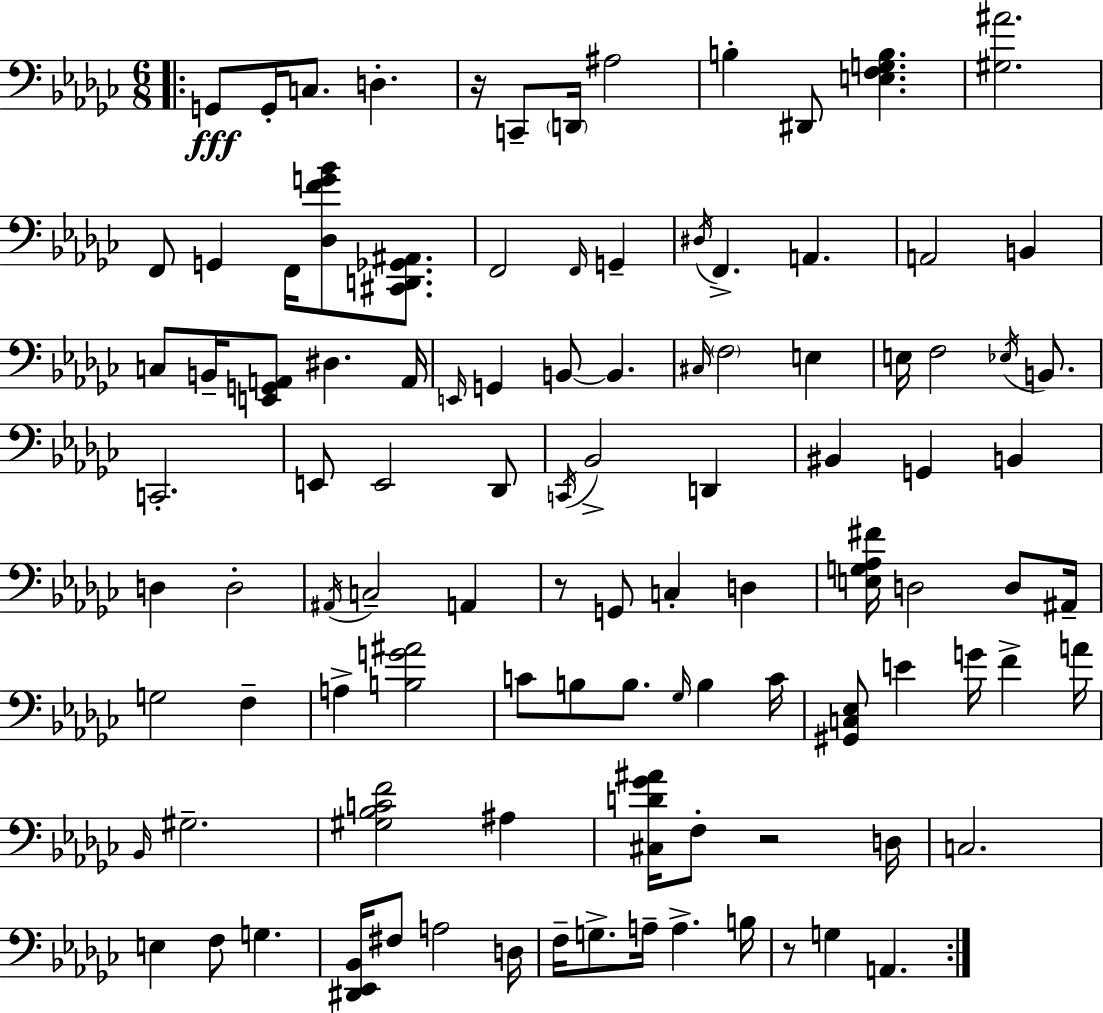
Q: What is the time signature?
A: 6/8